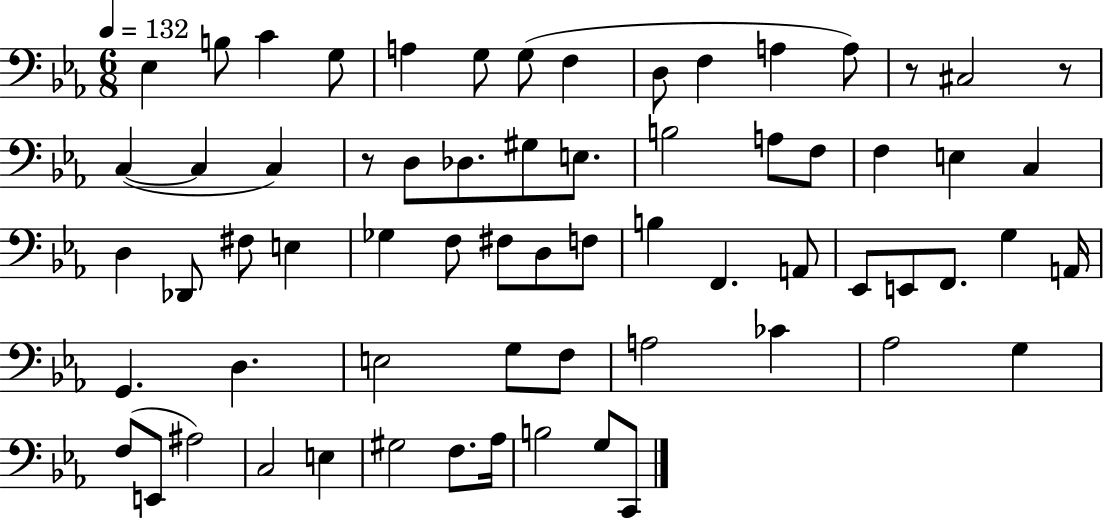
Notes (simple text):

Eb3/q B3/e C4/q G3/e A3/q G3/e G3/e F3/q D3/e F3/q A3/q A3/e R/e C#3/h R/e C3/q C3/q C3/q R/e D3/e Db3/e. G#3/e E3/e. B3/h A3/e F3/e F3/q E3/q C3/q D3/q Db2/e F#3/e E3/q Gb3/q F3/e F#3/e D3/e F3/e B3/q F2/q. A2/e Eb2/e E2/e F2/e. G3/q A2/s G2/q. D3/q. E3/h G3/e F3/e A3/h Cb4/q Ab3/h G3/q F3/e E2/e A#3/h C3/h E3/q G#3/h F3/e. Ab3/s B3/h G3/e C2/e